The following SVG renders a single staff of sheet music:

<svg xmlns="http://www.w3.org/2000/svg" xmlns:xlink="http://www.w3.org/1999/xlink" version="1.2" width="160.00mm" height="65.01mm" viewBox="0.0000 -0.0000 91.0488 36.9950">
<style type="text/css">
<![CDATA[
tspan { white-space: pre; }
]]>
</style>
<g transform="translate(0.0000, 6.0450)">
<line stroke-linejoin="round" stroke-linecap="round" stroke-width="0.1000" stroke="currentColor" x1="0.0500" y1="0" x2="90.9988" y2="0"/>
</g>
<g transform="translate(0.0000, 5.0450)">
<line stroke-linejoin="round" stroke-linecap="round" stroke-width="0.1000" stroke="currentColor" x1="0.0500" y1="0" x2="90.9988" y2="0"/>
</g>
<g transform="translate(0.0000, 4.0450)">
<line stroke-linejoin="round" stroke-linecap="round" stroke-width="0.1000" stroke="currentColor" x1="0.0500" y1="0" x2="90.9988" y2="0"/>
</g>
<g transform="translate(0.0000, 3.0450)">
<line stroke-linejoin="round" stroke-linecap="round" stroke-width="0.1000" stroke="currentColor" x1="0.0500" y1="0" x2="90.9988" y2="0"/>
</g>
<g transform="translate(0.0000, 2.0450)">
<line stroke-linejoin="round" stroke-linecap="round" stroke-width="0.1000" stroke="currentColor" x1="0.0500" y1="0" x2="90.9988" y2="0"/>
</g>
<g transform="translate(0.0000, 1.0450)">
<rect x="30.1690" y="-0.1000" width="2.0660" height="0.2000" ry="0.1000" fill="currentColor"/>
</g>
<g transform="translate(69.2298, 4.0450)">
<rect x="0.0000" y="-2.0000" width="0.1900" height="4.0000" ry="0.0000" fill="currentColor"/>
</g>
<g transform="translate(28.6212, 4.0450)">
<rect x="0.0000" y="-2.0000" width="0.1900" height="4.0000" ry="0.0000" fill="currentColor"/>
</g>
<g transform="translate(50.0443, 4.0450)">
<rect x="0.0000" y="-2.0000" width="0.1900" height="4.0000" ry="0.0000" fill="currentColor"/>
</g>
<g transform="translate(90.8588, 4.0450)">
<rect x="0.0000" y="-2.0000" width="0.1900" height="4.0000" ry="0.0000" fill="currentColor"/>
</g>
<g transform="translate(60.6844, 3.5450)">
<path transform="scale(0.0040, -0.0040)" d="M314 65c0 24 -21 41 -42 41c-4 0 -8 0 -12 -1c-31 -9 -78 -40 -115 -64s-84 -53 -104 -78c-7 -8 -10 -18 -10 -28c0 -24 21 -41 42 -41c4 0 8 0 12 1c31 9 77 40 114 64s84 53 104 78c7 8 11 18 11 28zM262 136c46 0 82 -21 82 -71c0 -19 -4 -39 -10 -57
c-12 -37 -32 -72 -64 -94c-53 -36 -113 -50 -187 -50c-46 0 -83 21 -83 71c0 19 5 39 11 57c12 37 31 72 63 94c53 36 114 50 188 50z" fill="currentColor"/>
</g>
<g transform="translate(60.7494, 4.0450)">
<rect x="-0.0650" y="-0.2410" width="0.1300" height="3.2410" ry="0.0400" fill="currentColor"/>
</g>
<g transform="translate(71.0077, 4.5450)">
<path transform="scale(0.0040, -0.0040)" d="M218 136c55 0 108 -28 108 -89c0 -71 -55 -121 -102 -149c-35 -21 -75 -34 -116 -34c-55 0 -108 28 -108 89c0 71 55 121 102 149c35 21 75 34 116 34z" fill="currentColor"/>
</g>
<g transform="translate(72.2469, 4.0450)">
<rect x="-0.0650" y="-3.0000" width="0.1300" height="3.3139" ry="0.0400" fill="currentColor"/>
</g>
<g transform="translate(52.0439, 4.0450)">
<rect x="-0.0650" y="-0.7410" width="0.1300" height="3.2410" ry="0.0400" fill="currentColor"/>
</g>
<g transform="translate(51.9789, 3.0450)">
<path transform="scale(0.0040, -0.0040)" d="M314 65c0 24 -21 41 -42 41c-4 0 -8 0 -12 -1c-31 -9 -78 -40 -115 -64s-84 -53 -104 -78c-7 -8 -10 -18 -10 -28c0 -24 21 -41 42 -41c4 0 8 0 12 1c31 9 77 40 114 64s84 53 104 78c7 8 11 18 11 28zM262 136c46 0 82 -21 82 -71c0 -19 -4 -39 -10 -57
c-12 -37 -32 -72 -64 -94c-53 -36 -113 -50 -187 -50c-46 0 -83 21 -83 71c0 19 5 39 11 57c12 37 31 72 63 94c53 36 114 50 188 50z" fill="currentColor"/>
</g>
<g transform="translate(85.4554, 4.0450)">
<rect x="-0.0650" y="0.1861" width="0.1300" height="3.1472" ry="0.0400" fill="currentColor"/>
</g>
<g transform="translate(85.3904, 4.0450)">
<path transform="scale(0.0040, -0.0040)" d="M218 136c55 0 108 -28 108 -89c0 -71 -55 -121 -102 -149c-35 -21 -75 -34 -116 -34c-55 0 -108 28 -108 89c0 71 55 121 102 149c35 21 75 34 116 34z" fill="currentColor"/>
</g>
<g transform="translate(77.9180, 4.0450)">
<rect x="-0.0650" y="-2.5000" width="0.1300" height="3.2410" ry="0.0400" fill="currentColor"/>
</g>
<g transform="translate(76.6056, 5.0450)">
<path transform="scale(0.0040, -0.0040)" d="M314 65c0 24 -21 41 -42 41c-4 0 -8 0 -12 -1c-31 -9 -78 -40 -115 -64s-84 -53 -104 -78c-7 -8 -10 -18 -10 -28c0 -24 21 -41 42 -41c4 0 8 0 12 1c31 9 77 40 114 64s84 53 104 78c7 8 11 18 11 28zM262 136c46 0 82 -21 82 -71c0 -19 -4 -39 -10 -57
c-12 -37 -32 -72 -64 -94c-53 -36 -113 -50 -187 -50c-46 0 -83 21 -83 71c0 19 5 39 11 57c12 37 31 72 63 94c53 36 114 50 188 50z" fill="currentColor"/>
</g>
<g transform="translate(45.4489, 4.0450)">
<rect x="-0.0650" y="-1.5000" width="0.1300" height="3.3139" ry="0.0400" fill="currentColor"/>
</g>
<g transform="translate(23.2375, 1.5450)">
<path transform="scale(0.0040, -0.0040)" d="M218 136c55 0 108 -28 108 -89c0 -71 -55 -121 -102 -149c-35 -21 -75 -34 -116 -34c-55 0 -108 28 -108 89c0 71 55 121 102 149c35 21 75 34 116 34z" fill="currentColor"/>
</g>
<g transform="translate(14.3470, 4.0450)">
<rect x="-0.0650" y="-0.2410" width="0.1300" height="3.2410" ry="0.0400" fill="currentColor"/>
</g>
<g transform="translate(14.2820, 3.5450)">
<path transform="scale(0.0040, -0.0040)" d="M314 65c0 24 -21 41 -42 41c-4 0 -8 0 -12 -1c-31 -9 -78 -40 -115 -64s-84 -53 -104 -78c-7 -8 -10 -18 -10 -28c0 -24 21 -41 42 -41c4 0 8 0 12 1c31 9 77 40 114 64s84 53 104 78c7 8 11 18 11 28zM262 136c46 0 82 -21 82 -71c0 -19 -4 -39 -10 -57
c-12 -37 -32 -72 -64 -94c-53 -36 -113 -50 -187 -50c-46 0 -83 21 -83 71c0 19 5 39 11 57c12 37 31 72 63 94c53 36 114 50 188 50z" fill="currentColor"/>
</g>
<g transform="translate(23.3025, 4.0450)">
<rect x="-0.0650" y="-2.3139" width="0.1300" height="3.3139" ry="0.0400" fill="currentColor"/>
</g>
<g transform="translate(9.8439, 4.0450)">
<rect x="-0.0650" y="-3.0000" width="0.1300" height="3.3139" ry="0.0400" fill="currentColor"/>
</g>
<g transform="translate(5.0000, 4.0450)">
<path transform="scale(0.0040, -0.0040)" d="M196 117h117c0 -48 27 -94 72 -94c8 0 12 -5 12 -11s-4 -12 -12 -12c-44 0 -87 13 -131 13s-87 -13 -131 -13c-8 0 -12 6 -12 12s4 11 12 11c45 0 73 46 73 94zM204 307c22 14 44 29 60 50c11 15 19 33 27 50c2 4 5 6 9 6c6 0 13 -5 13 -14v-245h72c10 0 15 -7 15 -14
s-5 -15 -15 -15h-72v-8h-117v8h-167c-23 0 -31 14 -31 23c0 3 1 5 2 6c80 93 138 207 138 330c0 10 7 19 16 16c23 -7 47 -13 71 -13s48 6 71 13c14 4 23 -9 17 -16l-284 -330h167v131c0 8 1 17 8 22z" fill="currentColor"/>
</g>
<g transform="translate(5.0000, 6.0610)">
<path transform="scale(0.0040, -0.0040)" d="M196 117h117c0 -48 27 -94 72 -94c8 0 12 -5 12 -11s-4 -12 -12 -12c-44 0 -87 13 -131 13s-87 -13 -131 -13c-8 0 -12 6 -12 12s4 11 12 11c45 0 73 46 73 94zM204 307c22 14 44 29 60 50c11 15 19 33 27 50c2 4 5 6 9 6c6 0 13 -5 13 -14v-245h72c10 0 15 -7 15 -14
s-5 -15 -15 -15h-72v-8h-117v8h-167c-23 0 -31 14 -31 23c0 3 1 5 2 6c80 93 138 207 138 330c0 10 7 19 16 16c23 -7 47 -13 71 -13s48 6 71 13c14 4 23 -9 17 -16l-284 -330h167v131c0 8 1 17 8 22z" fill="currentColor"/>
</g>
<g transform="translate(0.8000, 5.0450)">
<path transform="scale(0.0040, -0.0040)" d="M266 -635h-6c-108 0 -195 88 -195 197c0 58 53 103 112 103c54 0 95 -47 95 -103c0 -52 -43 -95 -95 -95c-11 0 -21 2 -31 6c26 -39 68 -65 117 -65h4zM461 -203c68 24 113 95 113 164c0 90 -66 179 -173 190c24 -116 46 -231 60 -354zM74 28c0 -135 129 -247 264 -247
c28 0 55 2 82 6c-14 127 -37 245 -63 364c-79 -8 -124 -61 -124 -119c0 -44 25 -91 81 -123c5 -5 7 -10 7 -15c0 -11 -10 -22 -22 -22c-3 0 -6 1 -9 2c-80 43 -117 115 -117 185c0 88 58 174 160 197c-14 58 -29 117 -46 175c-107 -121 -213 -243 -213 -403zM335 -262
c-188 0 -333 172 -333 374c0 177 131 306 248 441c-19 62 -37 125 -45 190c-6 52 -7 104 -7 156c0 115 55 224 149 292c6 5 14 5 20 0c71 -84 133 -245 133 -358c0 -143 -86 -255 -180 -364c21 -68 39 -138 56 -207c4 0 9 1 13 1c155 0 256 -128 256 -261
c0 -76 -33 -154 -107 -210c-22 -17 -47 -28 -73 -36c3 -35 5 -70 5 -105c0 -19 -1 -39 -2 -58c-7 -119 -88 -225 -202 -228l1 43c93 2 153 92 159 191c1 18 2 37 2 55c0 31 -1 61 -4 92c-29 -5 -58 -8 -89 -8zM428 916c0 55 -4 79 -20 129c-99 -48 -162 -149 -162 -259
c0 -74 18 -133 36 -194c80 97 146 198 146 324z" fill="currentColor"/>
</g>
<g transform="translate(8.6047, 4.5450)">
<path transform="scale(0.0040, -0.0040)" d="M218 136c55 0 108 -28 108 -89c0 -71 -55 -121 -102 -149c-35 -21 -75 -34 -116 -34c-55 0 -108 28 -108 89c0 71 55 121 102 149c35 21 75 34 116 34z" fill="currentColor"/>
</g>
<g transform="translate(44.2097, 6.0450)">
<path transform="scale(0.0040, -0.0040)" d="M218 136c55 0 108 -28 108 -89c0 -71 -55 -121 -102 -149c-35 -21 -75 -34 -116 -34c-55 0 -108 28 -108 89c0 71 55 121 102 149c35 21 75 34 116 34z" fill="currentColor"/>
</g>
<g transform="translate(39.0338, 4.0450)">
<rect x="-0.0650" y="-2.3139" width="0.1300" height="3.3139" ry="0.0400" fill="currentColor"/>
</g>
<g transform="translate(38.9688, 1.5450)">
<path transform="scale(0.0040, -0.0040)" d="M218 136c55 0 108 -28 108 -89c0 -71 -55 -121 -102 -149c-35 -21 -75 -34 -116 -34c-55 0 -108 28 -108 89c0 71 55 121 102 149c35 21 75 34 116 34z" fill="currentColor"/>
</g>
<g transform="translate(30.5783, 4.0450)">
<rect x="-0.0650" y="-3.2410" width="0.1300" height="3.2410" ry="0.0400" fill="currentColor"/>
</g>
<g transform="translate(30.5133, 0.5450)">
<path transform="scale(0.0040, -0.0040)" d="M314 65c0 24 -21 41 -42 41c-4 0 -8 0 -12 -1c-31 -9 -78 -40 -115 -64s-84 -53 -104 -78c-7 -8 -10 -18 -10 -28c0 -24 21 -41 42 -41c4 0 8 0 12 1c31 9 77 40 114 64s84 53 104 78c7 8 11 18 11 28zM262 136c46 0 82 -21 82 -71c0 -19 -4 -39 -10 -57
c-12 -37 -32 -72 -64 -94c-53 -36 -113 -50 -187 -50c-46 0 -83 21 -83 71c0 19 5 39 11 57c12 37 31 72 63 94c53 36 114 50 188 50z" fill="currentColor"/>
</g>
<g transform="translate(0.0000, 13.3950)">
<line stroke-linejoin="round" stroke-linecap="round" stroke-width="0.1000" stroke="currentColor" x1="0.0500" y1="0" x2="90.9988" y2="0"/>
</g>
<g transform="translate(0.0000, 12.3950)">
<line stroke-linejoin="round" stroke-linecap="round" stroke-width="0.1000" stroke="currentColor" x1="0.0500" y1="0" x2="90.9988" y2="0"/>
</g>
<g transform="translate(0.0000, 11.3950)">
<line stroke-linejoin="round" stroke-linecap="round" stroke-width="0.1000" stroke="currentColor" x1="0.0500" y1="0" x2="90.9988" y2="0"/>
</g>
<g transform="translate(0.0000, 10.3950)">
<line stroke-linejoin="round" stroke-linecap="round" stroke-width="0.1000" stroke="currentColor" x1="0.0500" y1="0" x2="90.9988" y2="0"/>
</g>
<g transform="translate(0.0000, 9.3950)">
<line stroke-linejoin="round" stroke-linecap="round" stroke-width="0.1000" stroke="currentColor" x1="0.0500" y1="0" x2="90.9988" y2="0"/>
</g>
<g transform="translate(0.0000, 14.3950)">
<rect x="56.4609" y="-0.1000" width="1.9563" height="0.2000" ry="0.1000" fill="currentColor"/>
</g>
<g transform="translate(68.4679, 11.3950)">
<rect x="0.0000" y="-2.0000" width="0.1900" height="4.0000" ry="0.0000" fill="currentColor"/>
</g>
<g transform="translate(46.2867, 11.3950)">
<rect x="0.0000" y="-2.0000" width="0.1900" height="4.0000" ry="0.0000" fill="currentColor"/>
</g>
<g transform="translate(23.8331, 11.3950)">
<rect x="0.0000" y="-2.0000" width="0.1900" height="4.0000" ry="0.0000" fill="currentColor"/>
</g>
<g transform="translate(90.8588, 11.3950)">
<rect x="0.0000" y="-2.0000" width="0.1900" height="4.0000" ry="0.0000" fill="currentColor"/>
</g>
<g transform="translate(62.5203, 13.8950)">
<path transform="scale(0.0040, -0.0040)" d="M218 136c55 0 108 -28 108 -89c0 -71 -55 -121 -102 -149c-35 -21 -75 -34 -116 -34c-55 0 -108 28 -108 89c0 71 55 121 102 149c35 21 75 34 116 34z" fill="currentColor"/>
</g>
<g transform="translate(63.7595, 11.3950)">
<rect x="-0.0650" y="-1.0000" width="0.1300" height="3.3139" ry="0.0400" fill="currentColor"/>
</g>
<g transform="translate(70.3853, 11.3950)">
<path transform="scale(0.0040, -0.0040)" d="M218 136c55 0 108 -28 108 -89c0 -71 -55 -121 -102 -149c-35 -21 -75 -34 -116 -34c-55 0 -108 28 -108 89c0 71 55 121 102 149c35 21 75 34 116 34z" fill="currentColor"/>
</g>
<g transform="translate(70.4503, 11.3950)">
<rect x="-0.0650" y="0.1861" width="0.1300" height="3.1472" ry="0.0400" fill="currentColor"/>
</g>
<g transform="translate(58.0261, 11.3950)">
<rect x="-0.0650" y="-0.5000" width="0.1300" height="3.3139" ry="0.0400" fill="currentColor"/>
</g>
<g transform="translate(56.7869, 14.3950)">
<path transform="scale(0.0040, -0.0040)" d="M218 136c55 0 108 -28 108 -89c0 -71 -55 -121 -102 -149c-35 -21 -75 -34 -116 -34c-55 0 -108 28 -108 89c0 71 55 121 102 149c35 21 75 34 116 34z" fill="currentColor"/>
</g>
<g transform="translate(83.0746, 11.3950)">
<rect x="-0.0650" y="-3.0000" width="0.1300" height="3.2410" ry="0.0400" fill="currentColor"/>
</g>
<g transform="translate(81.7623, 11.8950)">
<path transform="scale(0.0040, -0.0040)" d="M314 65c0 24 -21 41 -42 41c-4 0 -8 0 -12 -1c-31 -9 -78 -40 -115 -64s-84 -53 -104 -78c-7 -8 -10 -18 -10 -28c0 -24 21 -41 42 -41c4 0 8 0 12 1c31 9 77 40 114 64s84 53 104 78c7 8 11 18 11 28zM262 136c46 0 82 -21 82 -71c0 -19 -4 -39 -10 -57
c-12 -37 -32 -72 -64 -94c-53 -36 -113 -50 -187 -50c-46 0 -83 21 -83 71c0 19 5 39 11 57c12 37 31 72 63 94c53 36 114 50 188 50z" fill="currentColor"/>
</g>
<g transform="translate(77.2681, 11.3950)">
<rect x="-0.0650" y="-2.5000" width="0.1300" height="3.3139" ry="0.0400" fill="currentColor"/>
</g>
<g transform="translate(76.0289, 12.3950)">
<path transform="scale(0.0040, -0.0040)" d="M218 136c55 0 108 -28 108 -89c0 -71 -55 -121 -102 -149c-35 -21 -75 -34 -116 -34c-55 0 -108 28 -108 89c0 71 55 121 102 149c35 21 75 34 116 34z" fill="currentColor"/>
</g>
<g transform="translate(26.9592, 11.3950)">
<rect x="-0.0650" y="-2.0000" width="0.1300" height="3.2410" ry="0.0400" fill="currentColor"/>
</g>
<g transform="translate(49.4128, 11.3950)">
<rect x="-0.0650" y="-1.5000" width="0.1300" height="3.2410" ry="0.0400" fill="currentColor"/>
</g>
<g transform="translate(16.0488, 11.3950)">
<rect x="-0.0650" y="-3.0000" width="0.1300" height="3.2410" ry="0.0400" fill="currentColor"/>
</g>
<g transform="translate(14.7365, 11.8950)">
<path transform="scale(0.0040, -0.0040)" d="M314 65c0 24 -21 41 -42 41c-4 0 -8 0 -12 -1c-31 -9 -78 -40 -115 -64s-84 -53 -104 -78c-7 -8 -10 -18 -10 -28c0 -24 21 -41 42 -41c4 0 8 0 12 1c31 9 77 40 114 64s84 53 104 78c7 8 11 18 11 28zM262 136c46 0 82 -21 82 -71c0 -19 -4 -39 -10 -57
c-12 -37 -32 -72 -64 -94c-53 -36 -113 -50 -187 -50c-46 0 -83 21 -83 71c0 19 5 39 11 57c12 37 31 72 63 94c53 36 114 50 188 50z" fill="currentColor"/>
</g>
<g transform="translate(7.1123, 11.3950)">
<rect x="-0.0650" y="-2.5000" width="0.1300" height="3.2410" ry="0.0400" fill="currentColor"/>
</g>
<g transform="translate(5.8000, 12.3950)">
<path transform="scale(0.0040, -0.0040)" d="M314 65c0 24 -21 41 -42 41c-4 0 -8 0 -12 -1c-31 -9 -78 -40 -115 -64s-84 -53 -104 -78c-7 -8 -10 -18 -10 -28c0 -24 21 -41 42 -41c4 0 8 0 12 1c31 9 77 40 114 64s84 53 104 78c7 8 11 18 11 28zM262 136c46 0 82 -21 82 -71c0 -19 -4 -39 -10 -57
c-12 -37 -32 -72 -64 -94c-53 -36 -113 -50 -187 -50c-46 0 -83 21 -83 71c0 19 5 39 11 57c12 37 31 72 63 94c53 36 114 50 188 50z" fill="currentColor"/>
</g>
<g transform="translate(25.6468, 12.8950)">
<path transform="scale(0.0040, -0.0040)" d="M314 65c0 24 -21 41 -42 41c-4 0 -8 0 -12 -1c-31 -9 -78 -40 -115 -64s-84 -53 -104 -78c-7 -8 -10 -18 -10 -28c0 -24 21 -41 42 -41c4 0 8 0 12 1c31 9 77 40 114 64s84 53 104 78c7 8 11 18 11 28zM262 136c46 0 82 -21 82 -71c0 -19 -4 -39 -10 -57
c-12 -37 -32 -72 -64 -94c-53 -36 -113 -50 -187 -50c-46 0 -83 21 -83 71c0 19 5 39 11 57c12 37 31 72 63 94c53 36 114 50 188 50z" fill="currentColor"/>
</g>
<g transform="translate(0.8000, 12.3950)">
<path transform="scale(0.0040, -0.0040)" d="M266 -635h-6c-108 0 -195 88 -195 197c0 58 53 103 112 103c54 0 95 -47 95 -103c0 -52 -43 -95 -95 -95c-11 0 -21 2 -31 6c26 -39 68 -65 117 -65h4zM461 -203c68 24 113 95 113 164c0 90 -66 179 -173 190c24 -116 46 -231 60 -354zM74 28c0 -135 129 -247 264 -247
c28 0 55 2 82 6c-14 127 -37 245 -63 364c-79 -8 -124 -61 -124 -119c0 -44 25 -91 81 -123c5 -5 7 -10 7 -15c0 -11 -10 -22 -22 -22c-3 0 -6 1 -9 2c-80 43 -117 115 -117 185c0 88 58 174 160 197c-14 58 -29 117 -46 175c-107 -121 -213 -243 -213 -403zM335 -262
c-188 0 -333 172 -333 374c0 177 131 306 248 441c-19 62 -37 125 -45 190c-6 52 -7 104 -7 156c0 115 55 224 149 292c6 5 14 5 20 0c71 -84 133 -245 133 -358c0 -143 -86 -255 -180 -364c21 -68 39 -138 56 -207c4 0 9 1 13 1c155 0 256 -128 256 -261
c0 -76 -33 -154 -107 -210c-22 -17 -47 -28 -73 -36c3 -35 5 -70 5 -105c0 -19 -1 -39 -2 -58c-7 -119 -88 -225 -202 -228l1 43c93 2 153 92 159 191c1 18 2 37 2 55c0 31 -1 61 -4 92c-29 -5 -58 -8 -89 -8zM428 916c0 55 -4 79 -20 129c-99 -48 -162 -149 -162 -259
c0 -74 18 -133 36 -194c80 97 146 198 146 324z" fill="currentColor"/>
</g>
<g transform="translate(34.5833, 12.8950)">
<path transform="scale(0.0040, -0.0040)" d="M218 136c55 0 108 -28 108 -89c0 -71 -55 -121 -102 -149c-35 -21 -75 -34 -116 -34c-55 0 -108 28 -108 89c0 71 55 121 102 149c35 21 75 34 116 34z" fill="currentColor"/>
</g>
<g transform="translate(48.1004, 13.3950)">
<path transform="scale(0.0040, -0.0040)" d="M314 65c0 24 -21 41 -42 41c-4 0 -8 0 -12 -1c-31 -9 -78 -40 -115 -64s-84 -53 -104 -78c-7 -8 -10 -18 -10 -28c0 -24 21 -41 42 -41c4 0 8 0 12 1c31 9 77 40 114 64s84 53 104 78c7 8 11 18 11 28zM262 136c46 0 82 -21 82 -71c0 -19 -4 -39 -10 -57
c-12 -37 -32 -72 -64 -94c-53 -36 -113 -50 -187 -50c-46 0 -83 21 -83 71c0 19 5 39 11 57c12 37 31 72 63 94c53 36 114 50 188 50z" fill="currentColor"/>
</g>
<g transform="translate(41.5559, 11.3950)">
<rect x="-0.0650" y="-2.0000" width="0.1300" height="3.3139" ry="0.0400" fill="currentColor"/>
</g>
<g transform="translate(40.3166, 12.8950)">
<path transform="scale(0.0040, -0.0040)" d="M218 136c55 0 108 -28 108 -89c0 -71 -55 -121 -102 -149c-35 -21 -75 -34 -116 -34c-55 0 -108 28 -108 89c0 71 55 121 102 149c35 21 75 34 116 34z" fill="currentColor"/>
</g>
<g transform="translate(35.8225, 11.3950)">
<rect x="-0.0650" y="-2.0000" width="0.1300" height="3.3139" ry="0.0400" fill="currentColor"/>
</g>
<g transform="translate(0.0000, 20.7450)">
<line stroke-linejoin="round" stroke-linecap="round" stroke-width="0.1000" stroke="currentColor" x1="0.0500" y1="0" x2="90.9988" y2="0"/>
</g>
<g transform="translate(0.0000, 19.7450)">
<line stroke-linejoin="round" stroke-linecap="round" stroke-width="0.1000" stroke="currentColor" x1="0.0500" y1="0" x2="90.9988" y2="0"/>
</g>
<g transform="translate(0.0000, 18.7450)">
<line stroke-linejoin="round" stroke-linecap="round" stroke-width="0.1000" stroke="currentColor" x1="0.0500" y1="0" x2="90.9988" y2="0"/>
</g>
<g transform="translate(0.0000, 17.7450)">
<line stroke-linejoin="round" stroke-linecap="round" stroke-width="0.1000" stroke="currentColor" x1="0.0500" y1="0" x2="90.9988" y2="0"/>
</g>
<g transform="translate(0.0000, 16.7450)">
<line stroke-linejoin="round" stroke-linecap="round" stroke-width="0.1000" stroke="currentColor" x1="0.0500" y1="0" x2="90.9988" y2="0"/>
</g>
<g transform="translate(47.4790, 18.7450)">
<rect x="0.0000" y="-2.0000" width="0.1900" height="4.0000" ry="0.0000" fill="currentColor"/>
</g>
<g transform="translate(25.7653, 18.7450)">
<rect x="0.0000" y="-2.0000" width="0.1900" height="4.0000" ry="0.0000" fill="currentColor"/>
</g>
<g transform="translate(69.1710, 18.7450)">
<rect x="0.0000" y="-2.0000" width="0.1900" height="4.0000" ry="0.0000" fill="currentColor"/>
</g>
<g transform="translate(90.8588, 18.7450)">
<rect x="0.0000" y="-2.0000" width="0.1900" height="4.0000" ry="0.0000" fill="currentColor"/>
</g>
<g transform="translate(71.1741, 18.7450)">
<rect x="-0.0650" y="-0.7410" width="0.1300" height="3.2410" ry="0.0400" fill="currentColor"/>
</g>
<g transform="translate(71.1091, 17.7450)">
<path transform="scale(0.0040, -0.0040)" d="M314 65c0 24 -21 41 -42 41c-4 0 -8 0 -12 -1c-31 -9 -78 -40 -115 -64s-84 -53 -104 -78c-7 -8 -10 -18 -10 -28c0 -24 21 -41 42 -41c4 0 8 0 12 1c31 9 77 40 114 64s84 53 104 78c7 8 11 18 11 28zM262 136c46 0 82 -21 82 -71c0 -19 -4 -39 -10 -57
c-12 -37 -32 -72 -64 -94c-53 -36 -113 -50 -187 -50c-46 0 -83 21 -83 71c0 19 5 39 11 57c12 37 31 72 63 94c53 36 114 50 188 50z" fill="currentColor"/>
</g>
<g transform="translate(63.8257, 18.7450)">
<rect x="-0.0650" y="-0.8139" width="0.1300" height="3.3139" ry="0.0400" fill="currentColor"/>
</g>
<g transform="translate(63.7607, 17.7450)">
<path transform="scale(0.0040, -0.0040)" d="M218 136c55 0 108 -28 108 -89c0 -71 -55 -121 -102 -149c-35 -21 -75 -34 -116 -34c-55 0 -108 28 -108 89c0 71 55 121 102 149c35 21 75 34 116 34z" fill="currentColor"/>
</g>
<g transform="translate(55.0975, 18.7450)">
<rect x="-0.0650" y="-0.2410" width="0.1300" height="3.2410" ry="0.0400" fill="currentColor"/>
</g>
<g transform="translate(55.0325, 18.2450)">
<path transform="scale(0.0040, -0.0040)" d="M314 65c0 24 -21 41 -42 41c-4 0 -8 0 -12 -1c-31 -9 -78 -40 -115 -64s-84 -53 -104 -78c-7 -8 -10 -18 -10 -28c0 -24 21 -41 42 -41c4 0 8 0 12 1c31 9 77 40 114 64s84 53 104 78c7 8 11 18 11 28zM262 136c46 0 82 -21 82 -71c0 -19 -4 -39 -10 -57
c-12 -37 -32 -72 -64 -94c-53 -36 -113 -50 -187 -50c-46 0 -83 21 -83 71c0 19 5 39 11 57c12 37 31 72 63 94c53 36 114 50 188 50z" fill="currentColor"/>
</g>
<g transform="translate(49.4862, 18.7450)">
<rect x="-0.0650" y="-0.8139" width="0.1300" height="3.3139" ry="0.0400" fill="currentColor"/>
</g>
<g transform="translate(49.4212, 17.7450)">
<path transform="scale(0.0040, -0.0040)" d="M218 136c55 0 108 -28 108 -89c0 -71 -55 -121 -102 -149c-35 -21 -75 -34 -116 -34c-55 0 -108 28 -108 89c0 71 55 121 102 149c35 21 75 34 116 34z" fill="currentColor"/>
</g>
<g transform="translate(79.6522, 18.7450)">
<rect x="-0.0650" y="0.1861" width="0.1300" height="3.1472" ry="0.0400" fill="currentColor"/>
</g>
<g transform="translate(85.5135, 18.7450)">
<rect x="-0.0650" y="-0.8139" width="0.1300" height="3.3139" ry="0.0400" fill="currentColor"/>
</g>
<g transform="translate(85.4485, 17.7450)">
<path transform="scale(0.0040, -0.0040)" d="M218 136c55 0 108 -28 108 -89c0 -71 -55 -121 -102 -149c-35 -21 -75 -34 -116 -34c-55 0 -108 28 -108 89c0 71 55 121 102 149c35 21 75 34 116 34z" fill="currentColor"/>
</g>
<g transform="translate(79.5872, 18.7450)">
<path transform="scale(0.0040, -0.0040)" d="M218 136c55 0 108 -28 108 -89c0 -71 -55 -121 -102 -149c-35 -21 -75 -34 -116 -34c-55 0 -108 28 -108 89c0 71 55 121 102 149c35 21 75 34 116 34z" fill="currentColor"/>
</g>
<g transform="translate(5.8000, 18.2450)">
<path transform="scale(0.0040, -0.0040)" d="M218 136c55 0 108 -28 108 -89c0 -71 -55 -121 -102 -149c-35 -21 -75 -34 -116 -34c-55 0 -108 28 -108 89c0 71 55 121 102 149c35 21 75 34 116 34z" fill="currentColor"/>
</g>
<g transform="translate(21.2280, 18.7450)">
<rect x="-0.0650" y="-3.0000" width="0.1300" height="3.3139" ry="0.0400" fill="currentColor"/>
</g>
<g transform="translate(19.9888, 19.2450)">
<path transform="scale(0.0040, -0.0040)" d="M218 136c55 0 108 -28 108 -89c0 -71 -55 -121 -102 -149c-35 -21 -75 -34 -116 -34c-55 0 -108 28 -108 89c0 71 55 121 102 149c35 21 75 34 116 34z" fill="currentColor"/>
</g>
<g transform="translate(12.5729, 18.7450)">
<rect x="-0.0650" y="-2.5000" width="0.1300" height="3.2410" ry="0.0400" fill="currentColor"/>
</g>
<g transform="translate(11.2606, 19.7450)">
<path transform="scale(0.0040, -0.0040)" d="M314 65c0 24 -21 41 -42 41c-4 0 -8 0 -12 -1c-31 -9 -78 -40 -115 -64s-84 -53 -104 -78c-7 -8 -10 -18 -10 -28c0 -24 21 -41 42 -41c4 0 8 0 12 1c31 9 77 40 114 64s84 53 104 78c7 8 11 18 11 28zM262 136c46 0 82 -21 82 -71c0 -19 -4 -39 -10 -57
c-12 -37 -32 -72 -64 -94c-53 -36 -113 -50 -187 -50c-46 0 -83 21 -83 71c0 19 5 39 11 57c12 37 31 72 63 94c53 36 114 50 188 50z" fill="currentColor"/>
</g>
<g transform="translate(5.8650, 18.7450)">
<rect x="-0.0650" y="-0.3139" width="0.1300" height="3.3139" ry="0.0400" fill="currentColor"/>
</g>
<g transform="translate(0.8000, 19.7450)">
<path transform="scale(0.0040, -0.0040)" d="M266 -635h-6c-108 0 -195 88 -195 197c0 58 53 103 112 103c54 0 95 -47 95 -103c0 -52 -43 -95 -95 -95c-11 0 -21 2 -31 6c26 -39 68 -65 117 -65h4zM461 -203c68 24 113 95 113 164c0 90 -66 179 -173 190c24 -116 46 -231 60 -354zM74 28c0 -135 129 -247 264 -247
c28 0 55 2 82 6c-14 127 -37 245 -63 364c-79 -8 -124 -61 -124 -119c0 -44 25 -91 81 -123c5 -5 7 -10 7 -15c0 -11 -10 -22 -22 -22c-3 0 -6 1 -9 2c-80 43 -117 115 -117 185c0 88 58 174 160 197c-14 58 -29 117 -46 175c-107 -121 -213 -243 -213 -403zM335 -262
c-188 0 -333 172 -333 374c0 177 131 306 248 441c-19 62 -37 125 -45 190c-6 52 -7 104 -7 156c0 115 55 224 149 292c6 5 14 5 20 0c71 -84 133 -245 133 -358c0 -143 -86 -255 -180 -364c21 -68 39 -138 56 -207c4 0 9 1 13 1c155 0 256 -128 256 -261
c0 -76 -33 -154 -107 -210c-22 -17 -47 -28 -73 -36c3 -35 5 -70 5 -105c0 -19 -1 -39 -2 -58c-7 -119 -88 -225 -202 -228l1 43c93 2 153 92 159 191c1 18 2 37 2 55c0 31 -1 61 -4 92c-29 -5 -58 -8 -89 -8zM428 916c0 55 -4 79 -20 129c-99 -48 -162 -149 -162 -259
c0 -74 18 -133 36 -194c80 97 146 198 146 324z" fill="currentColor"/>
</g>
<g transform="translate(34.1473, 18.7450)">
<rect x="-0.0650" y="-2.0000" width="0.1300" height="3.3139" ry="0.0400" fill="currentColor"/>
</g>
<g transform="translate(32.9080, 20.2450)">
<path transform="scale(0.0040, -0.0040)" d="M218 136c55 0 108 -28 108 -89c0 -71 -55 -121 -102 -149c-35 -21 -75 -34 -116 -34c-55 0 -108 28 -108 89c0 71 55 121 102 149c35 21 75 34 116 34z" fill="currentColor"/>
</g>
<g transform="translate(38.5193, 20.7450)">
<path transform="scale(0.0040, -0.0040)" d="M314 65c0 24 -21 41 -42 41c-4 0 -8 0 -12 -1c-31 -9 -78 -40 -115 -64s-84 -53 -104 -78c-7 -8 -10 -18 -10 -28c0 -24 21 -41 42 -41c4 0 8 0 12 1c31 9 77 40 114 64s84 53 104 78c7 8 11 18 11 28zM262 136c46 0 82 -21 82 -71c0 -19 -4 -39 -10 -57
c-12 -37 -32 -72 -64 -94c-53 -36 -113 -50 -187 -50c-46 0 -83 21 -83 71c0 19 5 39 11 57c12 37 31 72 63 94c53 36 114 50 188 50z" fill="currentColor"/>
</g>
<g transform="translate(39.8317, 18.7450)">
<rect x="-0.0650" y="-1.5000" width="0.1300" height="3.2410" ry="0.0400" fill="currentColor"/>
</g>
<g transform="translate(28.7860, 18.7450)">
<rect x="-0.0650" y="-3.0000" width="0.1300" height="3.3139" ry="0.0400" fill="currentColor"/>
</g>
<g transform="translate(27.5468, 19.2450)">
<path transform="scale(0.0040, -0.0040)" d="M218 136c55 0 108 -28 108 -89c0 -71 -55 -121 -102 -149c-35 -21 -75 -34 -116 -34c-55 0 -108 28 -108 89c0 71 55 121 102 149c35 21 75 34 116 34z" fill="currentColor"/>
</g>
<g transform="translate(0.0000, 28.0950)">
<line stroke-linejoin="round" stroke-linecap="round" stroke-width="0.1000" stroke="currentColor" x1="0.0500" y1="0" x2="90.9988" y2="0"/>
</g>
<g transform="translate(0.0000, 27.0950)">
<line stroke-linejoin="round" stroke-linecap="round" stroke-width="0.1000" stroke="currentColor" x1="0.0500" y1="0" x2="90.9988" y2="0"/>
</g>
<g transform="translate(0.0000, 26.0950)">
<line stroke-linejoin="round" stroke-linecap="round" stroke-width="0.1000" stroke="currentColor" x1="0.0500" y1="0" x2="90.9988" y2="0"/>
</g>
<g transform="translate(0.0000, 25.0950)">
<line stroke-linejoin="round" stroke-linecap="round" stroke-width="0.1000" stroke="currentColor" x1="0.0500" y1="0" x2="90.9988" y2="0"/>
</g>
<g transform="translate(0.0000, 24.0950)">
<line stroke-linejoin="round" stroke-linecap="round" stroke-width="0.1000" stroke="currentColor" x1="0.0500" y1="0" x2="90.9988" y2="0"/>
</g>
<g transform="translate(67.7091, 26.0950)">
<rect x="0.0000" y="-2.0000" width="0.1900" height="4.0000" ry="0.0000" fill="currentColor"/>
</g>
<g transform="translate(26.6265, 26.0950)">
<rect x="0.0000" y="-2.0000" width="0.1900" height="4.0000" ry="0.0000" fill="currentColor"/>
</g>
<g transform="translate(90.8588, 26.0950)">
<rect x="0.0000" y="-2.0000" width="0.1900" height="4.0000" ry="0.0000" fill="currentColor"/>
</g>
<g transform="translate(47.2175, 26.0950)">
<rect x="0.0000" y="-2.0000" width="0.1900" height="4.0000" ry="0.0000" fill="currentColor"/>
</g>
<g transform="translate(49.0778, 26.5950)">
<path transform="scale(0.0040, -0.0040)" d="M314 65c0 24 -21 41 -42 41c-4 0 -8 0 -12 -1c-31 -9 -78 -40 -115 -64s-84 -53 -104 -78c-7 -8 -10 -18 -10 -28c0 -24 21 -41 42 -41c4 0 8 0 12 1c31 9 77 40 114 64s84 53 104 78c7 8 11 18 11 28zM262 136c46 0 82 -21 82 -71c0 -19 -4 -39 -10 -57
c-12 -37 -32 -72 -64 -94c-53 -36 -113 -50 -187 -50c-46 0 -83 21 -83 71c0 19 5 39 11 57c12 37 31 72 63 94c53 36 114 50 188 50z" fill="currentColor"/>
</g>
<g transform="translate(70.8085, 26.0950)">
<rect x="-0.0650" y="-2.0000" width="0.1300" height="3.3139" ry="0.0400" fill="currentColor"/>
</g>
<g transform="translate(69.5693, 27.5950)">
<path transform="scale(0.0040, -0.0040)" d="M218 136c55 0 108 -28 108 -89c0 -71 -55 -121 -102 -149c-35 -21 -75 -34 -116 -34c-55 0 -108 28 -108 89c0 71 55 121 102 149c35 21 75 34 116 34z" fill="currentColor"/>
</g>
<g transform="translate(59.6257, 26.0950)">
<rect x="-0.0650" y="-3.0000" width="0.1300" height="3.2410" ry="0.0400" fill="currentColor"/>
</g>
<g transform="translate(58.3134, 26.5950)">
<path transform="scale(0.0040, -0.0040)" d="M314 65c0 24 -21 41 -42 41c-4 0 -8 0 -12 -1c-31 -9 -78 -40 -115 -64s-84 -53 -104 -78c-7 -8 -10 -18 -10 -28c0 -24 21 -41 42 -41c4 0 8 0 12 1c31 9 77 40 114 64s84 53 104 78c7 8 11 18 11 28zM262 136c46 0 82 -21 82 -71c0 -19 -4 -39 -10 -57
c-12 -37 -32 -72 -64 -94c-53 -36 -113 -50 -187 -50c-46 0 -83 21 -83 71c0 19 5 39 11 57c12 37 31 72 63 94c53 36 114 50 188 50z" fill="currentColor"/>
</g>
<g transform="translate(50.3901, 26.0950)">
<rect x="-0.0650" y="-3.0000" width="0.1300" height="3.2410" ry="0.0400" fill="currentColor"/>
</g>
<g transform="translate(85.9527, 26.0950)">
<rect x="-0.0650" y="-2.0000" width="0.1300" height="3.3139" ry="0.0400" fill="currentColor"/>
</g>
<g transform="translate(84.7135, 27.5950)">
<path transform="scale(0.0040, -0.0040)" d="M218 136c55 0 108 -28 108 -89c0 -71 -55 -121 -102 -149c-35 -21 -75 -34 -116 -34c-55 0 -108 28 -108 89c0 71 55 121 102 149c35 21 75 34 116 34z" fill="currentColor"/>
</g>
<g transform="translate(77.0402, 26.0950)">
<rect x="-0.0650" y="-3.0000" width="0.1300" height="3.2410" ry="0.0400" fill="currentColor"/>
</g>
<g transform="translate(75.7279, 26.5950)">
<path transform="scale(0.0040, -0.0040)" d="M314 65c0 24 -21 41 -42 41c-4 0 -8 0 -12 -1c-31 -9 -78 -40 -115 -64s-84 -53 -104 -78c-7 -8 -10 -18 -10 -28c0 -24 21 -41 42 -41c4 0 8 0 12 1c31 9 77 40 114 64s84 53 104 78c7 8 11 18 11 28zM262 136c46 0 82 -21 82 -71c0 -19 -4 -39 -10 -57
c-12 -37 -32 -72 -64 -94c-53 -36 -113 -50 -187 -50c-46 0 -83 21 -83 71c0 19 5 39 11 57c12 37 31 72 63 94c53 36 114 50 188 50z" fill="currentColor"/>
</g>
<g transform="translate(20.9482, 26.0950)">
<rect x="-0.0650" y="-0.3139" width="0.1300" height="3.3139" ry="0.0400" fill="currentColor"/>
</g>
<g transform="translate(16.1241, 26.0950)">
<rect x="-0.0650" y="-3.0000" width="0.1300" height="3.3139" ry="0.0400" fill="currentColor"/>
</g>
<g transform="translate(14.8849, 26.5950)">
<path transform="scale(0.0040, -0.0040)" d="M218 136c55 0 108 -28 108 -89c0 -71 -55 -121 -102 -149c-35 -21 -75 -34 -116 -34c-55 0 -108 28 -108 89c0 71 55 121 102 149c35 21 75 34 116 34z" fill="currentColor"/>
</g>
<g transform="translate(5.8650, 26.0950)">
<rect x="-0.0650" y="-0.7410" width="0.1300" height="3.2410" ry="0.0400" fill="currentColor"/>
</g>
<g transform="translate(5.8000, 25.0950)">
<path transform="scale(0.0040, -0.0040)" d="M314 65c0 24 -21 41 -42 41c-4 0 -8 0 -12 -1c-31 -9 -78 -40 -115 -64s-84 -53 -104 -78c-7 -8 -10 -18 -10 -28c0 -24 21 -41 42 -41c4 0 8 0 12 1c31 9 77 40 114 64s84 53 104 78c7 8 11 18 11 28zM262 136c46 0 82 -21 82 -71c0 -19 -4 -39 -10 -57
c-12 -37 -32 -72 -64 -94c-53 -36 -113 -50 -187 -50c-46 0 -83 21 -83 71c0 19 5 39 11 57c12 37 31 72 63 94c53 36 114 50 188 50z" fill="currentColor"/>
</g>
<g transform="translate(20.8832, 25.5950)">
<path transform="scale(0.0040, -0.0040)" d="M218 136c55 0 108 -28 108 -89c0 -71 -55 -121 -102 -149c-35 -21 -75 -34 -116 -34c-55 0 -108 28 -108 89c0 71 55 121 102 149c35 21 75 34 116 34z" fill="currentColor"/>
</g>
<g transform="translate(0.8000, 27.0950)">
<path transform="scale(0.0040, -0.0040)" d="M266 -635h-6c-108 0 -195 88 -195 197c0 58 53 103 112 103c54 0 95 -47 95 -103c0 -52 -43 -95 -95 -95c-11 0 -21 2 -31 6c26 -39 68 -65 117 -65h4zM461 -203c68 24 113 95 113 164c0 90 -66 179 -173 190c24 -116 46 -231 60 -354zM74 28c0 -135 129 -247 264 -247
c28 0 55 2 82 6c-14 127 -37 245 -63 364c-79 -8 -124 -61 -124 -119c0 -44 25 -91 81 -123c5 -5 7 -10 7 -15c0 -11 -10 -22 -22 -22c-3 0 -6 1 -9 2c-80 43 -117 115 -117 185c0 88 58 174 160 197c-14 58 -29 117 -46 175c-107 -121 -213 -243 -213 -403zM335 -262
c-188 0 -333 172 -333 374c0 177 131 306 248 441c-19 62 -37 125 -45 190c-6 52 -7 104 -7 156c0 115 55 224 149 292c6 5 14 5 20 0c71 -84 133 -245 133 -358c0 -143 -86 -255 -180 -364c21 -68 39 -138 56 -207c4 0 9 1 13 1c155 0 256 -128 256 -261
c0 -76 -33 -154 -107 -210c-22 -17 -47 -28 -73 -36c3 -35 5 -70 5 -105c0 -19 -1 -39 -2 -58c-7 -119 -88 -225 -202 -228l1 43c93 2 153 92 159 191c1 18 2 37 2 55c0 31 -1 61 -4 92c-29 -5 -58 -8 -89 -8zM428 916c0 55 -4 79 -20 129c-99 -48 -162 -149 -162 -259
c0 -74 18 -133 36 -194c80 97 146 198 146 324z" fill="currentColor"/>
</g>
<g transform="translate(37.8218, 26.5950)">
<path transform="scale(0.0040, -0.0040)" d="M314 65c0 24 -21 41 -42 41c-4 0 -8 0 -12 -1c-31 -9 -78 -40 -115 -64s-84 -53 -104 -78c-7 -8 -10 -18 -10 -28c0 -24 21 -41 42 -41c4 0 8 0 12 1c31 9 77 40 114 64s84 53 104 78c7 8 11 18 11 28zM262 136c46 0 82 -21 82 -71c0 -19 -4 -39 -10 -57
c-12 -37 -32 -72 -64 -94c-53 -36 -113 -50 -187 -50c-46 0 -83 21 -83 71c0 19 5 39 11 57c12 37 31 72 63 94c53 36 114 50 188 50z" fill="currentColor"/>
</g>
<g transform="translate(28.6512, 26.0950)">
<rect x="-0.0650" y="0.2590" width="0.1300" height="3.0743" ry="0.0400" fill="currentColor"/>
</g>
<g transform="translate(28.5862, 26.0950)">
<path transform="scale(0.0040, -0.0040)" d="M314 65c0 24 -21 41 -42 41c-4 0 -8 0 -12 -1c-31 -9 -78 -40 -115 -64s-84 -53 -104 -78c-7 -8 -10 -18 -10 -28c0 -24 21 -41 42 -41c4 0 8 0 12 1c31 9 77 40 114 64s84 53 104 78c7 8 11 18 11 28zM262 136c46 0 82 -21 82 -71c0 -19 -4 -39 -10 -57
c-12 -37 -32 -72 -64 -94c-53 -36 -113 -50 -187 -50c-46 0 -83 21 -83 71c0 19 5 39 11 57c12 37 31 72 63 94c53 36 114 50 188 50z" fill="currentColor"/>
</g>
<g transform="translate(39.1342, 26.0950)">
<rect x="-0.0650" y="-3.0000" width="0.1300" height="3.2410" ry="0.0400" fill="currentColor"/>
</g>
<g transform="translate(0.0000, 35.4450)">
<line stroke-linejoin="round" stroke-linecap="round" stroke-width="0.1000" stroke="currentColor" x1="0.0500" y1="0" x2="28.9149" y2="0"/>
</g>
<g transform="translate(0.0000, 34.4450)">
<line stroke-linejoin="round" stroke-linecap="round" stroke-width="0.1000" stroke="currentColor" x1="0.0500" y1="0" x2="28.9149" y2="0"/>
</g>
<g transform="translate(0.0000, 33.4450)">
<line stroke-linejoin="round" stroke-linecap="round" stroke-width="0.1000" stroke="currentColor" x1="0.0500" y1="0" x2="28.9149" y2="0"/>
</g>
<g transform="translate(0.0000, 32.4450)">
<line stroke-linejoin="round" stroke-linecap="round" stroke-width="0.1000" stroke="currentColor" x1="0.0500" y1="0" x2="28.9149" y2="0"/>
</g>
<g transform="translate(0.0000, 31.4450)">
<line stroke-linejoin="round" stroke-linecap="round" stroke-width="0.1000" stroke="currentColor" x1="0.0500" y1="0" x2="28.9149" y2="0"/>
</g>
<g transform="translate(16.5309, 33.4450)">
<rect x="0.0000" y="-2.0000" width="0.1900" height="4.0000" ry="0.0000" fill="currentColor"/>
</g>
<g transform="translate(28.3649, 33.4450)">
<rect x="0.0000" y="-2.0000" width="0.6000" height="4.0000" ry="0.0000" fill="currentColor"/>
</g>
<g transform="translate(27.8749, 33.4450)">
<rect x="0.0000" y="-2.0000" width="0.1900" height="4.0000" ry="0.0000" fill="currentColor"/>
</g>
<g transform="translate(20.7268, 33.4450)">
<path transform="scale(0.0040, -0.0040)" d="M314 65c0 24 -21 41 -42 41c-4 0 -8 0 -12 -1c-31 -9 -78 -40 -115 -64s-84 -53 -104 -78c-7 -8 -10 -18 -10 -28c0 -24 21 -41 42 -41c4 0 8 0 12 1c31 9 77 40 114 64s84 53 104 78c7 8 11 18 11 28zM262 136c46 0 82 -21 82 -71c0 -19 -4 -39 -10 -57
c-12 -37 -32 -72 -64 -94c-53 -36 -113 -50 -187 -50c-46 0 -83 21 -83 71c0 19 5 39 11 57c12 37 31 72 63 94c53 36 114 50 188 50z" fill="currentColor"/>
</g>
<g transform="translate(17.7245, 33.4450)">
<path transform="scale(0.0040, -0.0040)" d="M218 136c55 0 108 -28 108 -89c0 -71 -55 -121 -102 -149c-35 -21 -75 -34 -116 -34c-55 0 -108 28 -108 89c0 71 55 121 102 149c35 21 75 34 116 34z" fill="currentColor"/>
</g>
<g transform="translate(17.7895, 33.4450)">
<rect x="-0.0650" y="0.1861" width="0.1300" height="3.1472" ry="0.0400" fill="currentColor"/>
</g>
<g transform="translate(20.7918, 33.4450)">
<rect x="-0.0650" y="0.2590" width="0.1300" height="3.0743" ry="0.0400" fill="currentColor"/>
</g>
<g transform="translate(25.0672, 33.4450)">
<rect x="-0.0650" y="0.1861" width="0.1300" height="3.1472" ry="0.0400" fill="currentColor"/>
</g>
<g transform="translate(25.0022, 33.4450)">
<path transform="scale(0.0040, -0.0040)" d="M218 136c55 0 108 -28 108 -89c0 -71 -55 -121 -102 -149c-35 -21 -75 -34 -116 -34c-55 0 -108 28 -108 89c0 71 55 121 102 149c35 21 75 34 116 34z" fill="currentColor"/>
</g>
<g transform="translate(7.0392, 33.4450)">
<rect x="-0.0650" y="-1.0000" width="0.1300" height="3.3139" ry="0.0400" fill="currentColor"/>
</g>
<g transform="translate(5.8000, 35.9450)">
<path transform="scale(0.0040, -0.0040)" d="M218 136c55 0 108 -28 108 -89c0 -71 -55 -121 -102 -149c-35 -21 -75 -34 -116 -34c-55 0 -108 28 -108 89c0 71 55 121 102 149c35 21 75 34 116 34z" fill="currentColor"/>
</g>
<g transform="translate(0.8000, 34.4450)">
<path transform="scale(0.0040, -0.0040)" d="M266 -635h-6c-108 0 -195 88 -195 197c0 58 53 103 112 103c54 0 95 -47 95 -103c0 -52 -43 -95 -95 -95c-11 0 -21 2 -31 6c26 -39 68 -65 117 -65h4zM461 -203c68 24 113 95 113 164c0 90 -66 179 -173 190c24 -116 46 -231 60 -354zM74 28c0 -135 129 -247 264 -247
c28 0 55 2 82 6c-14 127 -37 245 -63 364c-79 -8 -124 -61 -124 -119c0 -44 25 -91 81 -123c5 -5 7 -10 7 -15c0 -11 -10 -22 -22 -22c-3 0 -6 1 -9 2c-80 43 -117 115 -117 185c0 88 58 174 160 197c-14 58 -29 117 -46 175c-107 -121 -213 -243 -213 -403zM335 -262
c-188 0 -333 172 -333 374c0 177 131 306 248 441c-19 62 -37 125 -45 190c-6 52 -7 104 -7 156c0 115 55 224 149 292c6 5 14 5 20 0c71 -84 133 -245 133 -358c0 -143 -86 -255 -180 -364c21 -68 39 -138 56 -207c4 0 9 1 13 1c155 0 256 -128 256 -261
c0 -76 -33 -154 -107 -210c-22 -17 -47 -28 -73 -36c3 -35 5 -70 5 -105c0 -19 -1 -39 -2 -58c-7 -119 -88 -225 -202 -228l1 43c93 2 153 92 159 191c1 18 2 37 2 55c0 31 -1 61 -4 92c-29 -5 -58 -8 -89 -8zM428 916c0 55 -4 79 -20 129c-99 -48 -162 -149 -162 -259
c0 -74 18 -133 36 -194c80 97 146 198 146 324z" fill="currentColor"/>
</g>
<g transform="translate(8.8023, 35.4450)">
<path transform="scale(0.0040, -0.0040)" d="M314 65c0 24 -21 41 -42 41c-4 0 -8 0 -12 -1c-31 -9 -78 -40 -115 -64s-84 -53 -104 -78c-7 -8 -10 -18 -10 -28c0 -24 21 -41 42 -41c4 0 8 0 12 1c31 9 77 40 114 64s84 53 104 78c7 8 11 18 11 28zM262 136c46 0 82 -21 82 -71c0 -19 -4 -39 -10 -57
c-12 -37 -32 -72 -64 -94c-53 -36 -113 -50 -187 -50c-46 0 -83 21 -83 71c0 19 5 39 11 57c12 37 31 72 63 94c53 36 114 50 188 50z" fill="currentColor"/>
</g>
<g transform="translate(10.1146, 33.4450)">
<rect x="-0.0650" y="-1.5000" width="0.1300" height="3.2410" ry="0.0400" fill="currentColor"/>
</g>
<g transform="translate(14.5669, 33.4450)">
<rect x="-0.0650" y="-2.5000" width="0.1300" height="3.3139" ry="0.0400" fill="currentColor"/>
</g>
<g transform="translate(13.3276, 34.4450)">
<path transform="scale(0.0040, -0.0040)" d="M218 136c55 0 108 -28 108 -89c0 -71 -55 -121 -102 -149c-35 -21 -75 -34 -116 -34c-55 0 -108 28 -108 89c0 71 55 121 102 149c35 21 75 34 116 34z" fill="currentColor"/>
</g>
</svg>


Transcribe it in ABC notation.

X:1
T:
M:4/4
L:1/8
K:C
A2 c4 g2 | b4 g2 E2 | d4 c4 | A2 G4 B2 |
G4 A4 | F4 F2 F2 | E4 C2 D2 | B2 G2 A4 |
c2 G4 A2 | A2 F2 E4 | d2 c4 d2 | d4 B2 d2 |
d4 A2 c2 | B4 A4 | A4 A4 | F2 A4 F2 |
D2 E4 G2 | B2 B4 B2 |]